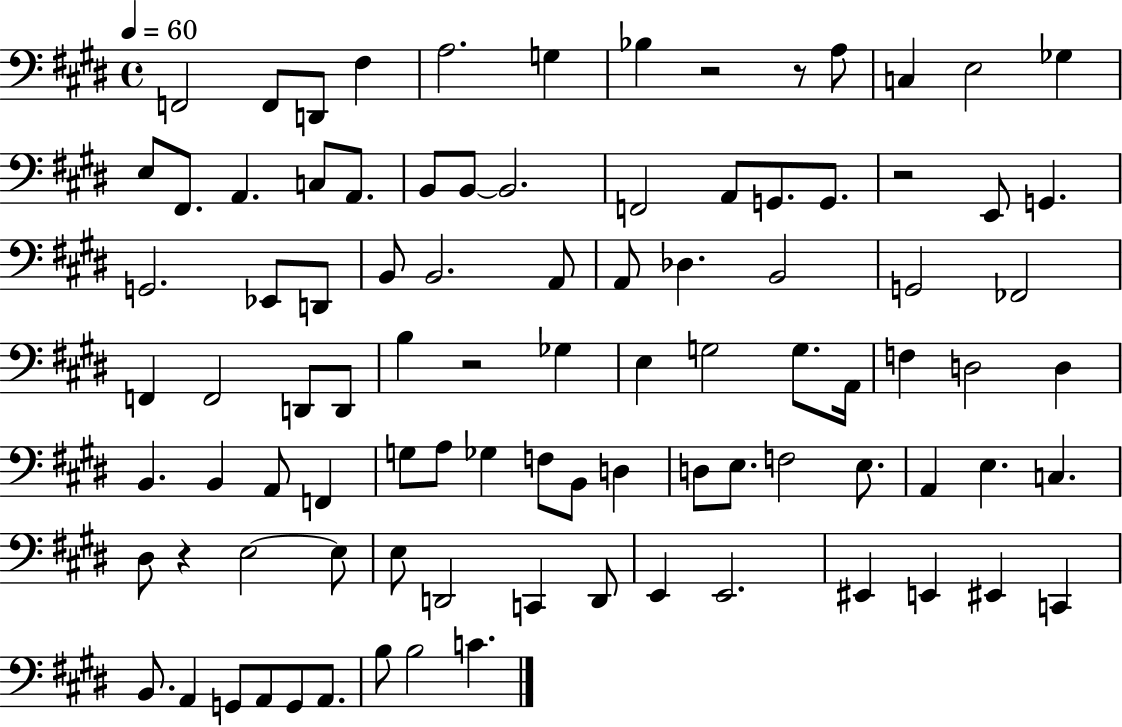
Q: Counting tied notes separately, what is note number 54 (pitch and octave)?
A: G3